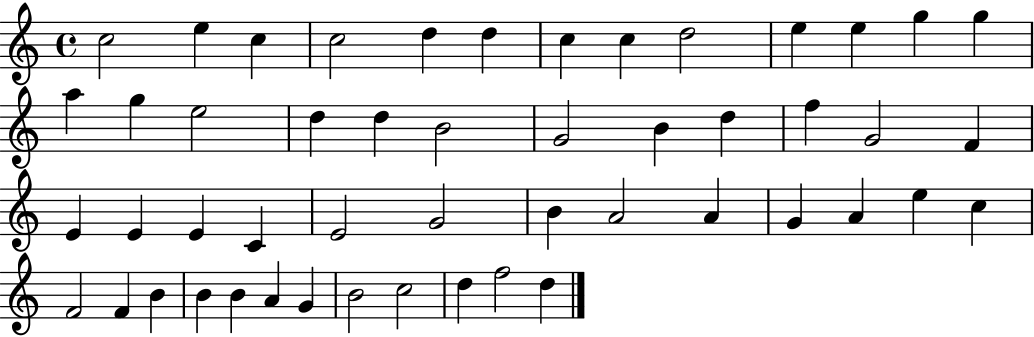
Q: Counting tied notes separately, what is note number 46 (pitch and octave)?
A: B4